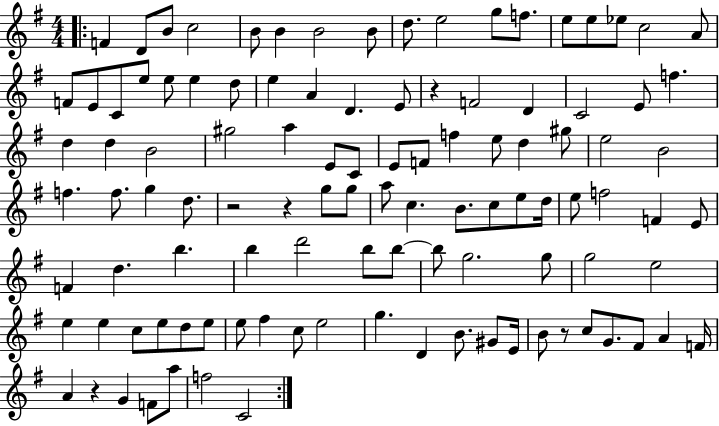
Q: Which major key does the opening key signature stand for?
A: G major